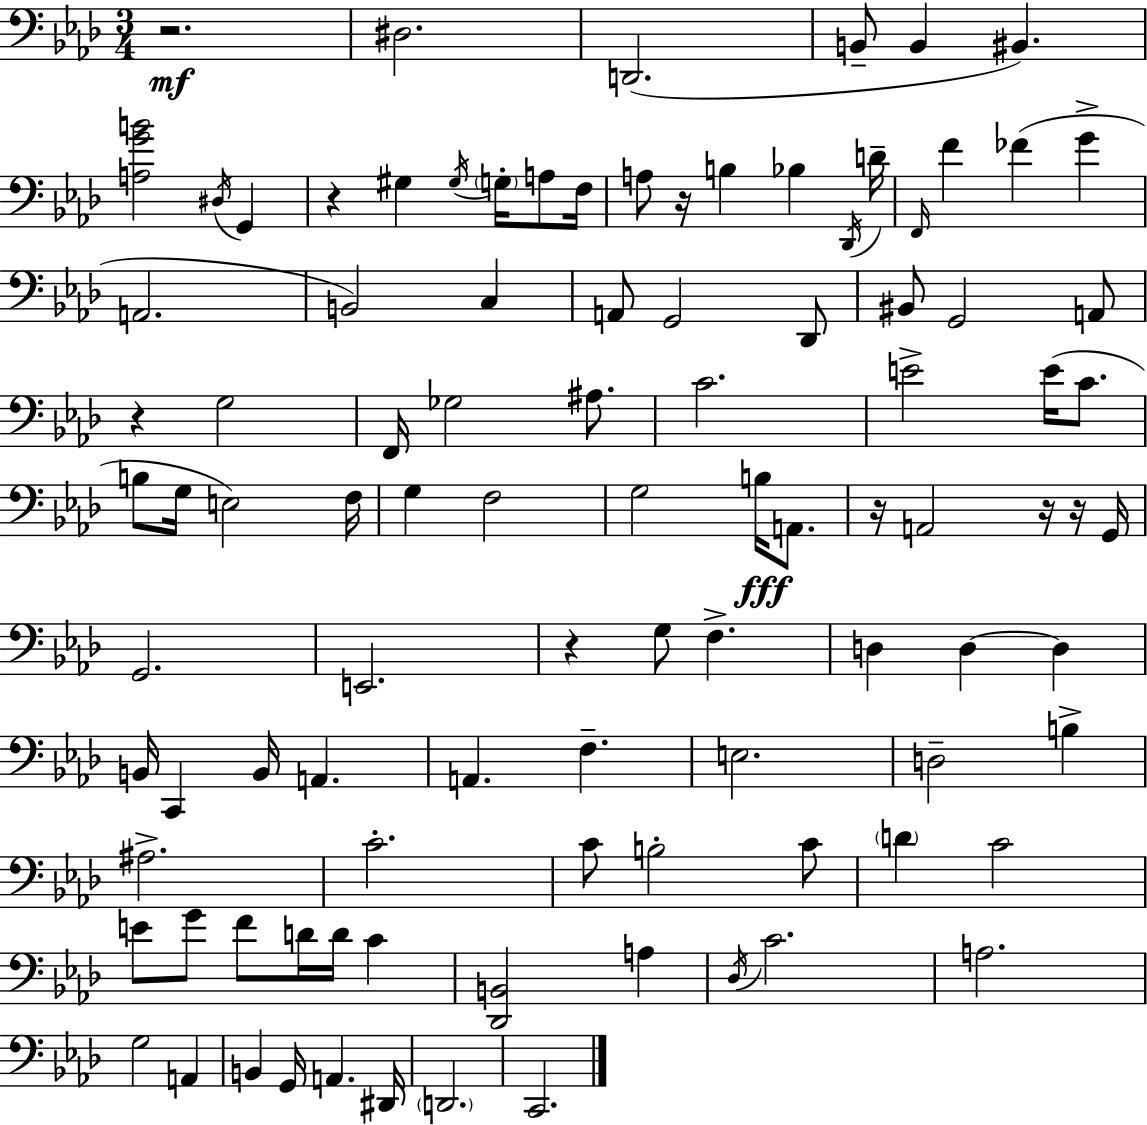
X:1
T:
M:3/4
L:1/8
K:Fm clef=bass
!mf!z6 | ^D,6 | (=D,,6 | !tenuto!=B,, =B,,2 ^B,,3) |
[=A,G=B]4 {/^D,/2} G,,2 | z2 ^G,2 {/^G,/2} .=G,/2 =A, F,/2 | =A, z/2 =B,2 _B,2 {/D,,/2} !tenuto!=D/2 | {F,,/2} F2 (_F2 !accent!G2 |
=A,,6 | =B,,4) C,2 | =A,, G,,4 D,, | ^B,, G,,4 =A,, |
z2 G,4 | F,,/2 _G,4 ^A,3/2 | C6 | !accent!=E4 (=E/2 C3/2 |
=B, G,/2 =E,4) F,/2 | G,2 F,4 | G,4 !fff!=B,/2 =A,,3/2 | z/2 =A,,4 z/2 z/2 G,,/2 |
G,,6 | =E,,6 | z2 G, !accent!F,3 | =D,2 =D,2- =D,2 |
=B,,/2 C,,2 =B,,/2 =A,,3 | =A,,3 !tenuto!F,3 | =E,6 | !tenuto!=D,4 !accent!=B,2 |
!accent!^A,6 | .C6 | C .=B,4 C | =D2 C4 |
=E G F =D/2 =D/2 C2 | [D,,=B,,]4 =A,2 | {/D,/2} C6 | =A,6 |
G,4 =A,,2 | =B,,2 G,,/2 =A,,3 ^D,,/2 | =D,,6 | C,,6 |]